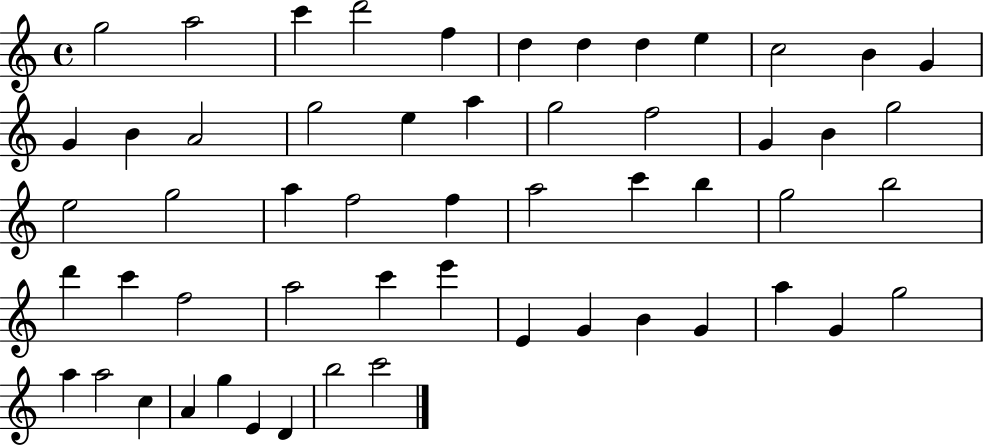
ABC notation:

X:1
T:
M:C
L:1/8
K:C
g4 a4 | c'2 d'4 f2 | d2 d2 d2 e2 | c4 B2 G2 |
G2 B2 A4 | g4 e2 a2 | g4 f4 | G2 B2 g4 |
e4 g4 | a2 f4 f2 | a4 c'2 b2 | g4 b4 |
d'2 c'2 f4 | a4 c'2 e'2 | E2 G2 B2 G2 | a2 G2 g4 |
a2 a4 c2 | A2 g2 E2 D2 | b4 c'4 |]